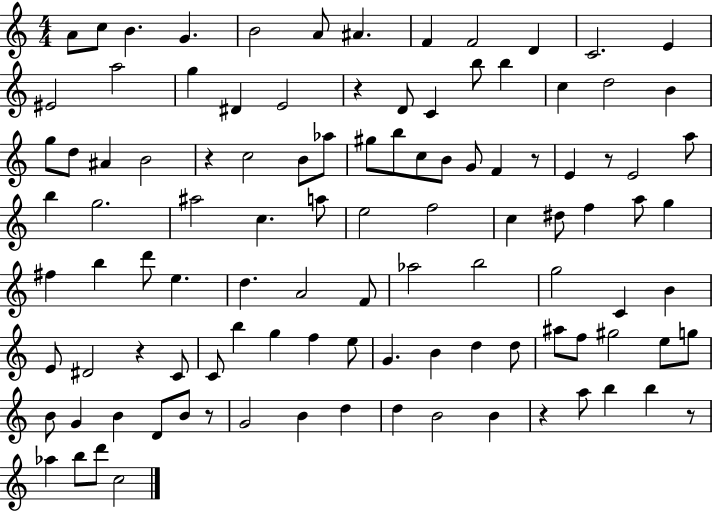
{
  \clef treble
  \numericTimeSignature
  \time 4/4
  \key c \major
  a'8 c''8 b'4. g'4. | b'2 a'8 ais'4. | f'4 f'2 d'4 | c'2. e'4 | \break eis'2 a''2 | g''4 dis'4 e'2 | r4 d'8 c'4 b''8 b''4 | c''4 d''2 b'4 | \break g''8 d''8 ais'4 b'2 | r4 c''2 b'8 aes''8 | gis''8 b''8 c''8 b'8 g'8 f'4 r8 | e'4 r8 e'2 a''8 | \break b''4 g''2. | ais''2 c''4. a''8 | e''2 f''2 | c''4 dis''8 f''4 a''8 g''4 | \break fis''4 b''4 d'''8 e''4. | d''4. a'2 f'8 | aes''2 b''2 | g''2 c'4 b'4 | \break e'8 dis'2 r4 c'8 | c'8 b''4 g''4 f''4 e''8 | g'4. b'4 d''4 d''8 | ais''8 f''8 gis''2 e''8 g''8 | \break b'8 g'4 b'4 d'8 b'8 r8 | g'2 b'4 d''4 | d''4 b'2 b'4 | r4 a''8 b''4 b''4 r8 | \break aes''4 b''8 d'''8 c''2 | \bar "|."
}